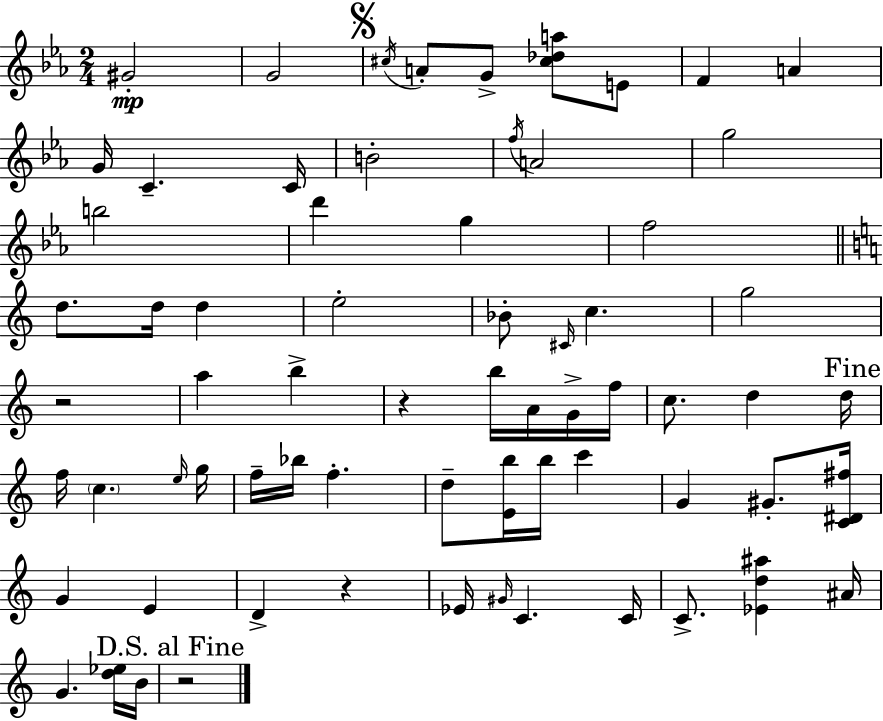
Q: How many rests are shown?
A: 4